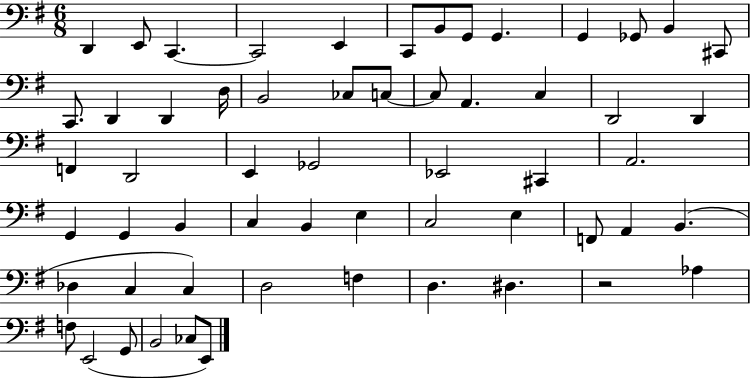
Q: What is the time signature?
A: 6/8